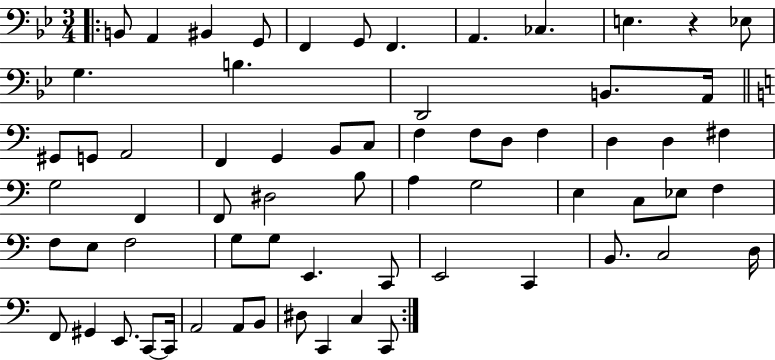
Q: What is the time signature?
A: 3/4